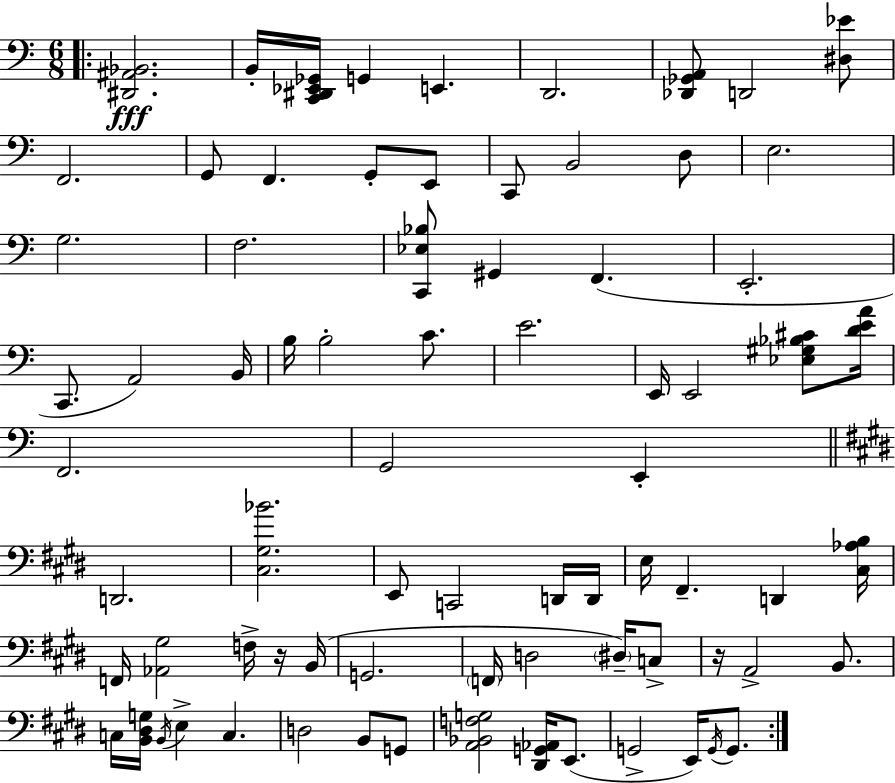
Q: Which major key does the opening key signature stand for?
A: C major